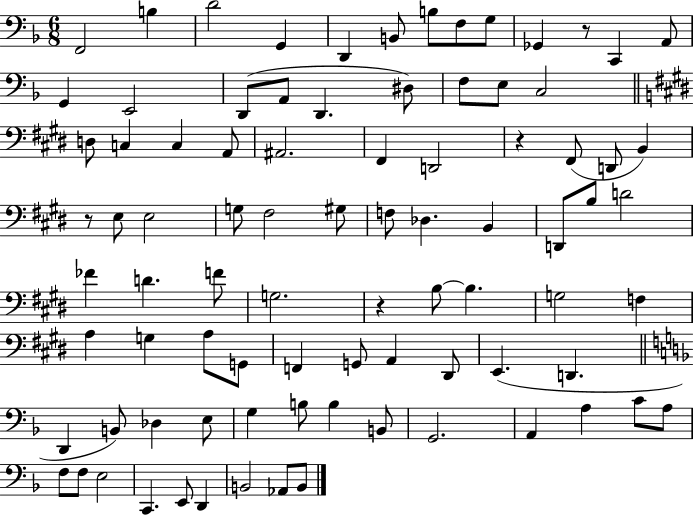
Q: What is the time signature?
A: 6/8